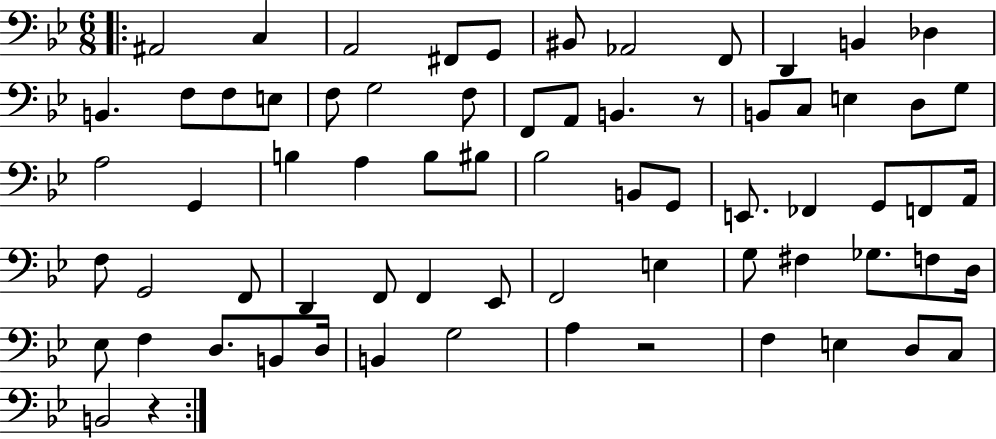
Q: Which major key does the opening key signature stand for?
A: Bb major